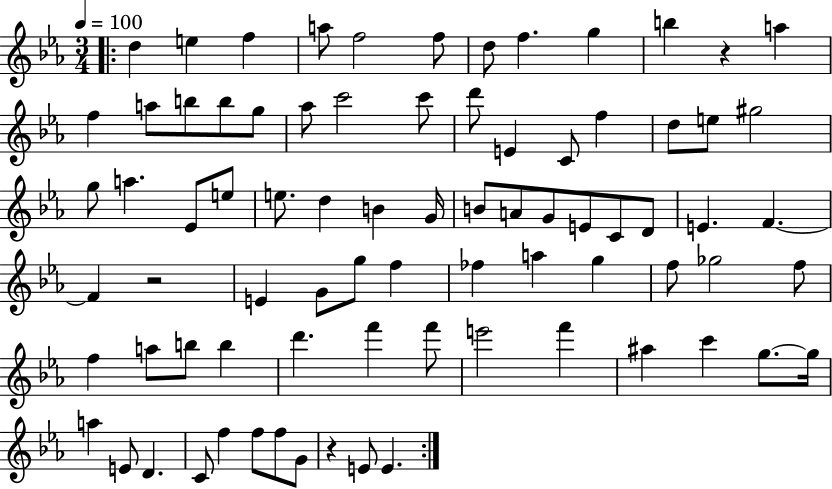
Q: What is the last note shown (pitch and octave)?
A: E4